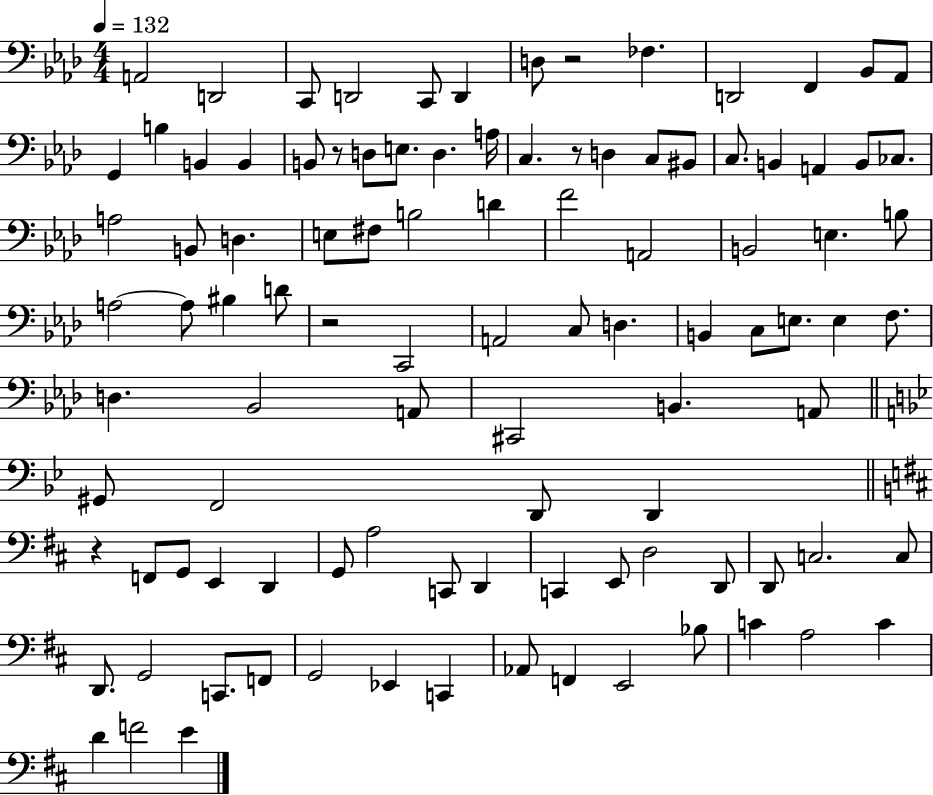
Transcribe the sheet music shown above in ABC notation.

X:1
T:
M:4/4
L:1/8
Q:1/4=132
K:Ab clef=bass
=A,,4 =D,,4 | C,, =D,,4 C,, =D,,2 | =D, z4 _F,3 | =D,,4 F,,2 B,, A,, |
G,,2 =B,2 =B,,2 =B,,2 | =B,, z =D, =E,3/2 =D,3 =A,/2 | C,3 z =D,2 C, ^B,, | C,3/2 =B,,2 =A,,2 =B,, _C,3/2 |
=A,4 =B,, =D,3 | =E, ^F, =B,4 =D2 | F4 =A,,4 | =B,,4 =E,3 =B, |
=A,4- =A, ^B,2 =D | z4 C,,4 | =A,,4 C, =D,3 | =B,,2 C, =E,3/2 =E,2 F,3/2 |
=D,3 B,,4 =A,, | ^C,,4 =B,,3 =A,, ||
K:Bb clef=bass
^G,, F,,4 D,, D,,2 ||
K:Bm clef=bass
z2 =F,, G,, E,,2 D,,2 | G,, A,4 =C,, D,,2 | =C,,2 E,, D,4 D,, | D,, =C,6 =C, |
D,,3/2 G,,4 =C,,3/2 =F,, | G,,4 _E,,2 =C,,2 | _A,, =F,,2 E,,4 _B, | =C2 A,4 =C2 |
D2 =F4 E2 |]